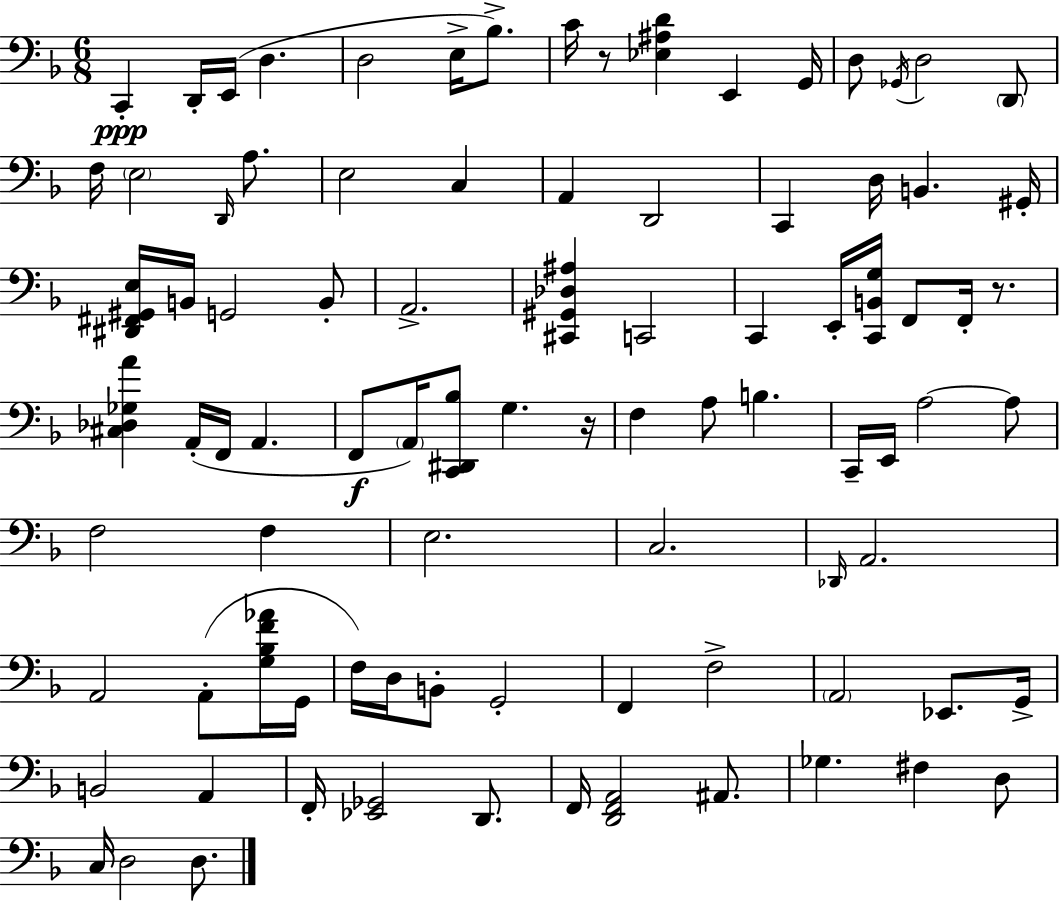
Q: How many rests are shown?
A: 3